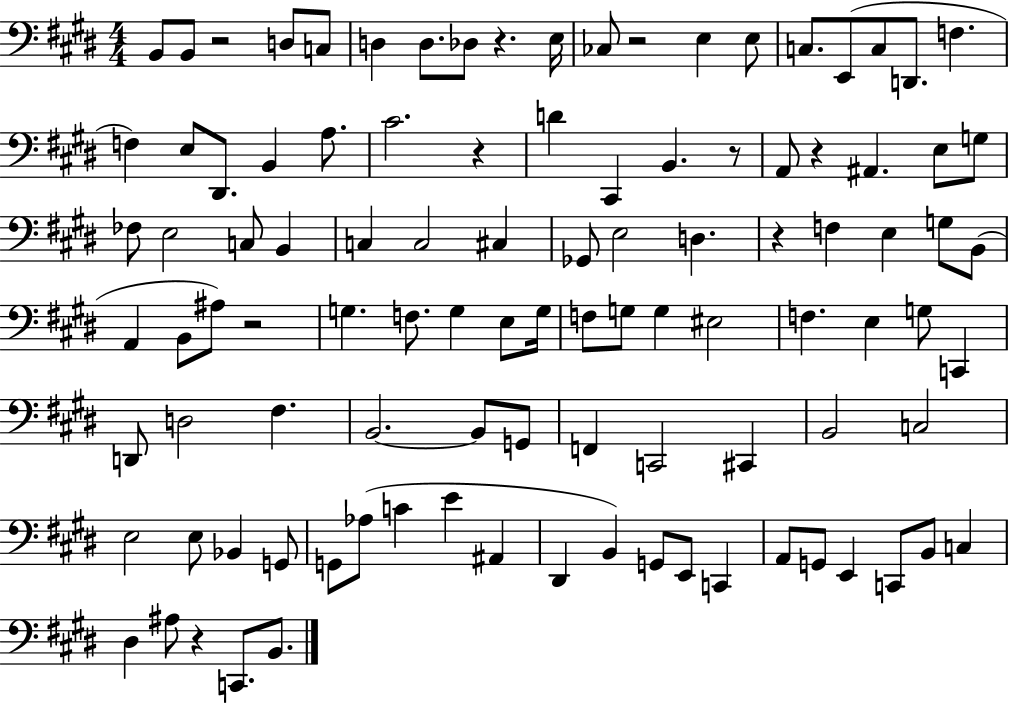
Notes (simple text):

B2/e B2/e R/h D3/e C3/e D3/q D3/e. Db3/e R/q. E3/s Cb3/e R/h E3/q E3/e C3/e. E2/e C3/e D2/e. F3/q. F3/q E3/e D#2/e. B2/q A3/e. C#4/h. R/q D4/q C#2/q B2/q. R/e A2/e R/q A#2/q. E3/e G3/e Fb3/e E3/h C3/e B2/q C3/q C3/h C#3/q Gb2/e E3/h D3/q. R/q F3/q E3/q G3/e B2/e A2/q B2/e A#3/e R/h G3/q. F3/e. G3/q E3/e G3/s F3/e G3/e G3/q E#3/h F3/q. E3/q G3/e C2/q D2/e D3/h F#3/q. B2/h. B2/e G2/e F2/q C2/h C#2/q B2/h C3/h E3/h E3/e Bb2/q G2/e G2/e Ab3/e C4/q E4/q A#2/q D#2/q B2/q G2/e E2/e C2/q A2/e G2/e E2/q C2/e B2/e C3/q D#3/q A#3/e R/q C2/e. B2/e.